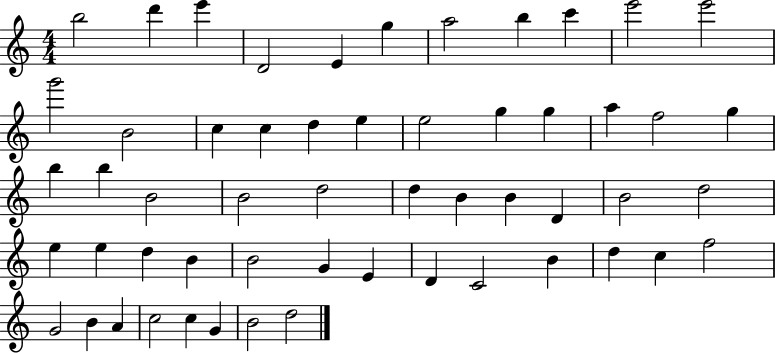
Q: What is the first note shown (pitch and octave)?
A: B5